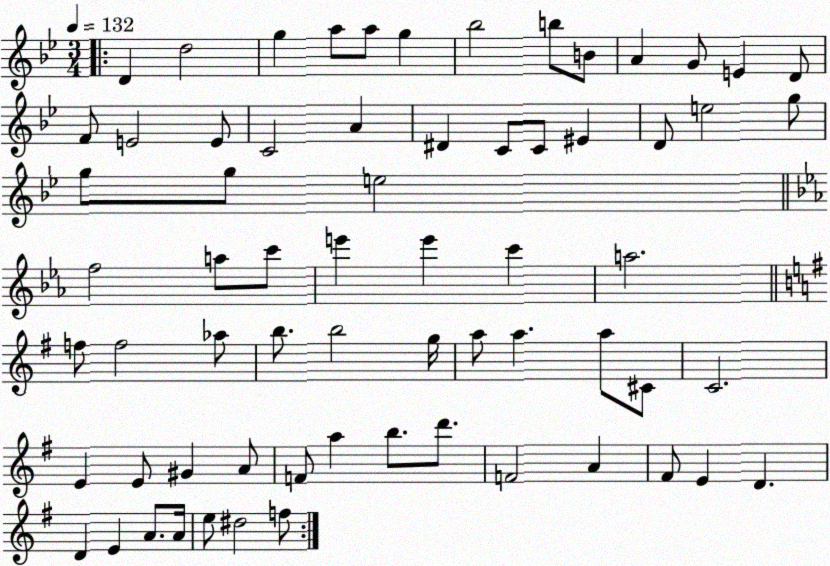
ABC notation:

X:1
T:
M:3/4
L:1/8
Q:1/4=132
K:Bb
|: D2 d4 | g2 a a g2 | b4 =b =B | A2 G =E2 D |
F =E4 =E | C4 A2 | ^D2 C C ^E2 | D =e4 g |
g g =e4 ||
K:Cm
f4 =a c' | =e'2 =e'2 c'2 | =a6 ||
K:Em
=f =f4 _a | b3/2 b4 g/2 | a a3 a ^C | C6 |
E2 E ^G2 A | =F a2 b3/2 d'3/2 | =F4 A2 | F E2 D3 |
D2 E2 A3/2 A/2 | e ^d4 =f :|